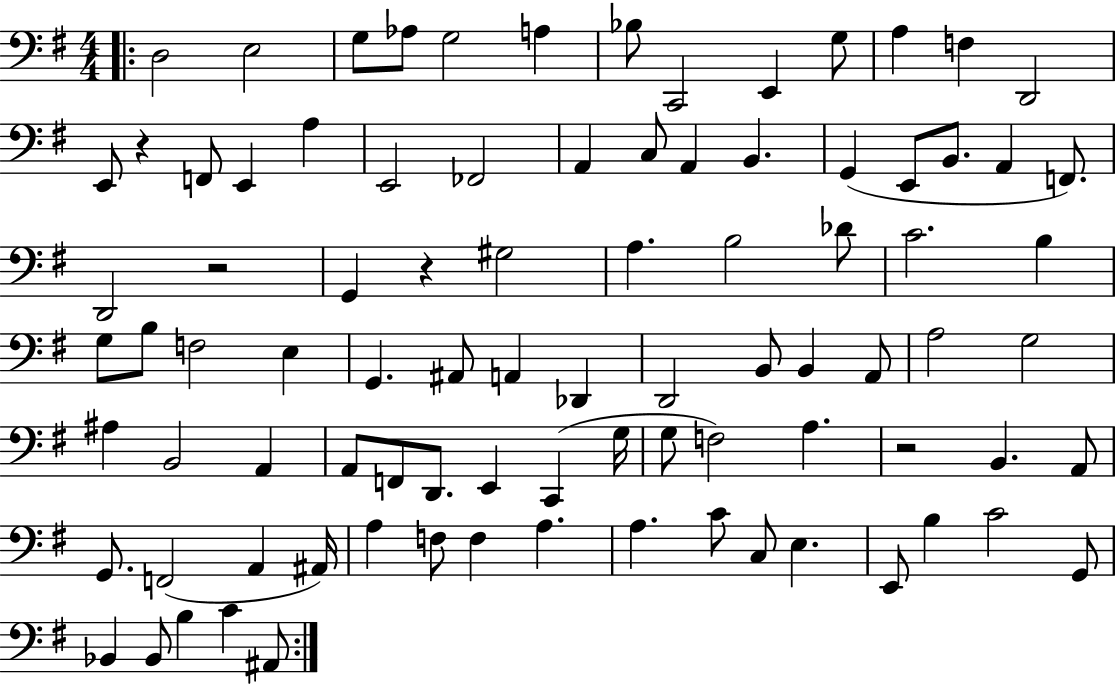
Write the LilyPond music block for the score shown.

{
  \clef bass
  \numericTimeSignature
  \time 4/4
  \key g \major
  \repeat volta 2 { \bar ".|:" d2 e2 | g8 aes8 g2 a4 | bes8 c,2 e,4 g8 | a4 f4 d,2 | \break e,8 r4 f,8 e,4 a4 | e,2 fes,2 | a,4 c8 a,4 b,4. | g,4( e,8 b,8. a,4 f,8.) | \break d,2 r2 | g,4 r4 gis2 | a4. b2 des'8 | c'2. b4 | \break g8 b8 f2 e4 | g,4. ais,8 a,4 des,4 | d,2 b,8 b,4 a,8 | a2 g2 | \break ais4 b,2 a,4 | a,8 f,8 d,8. e,4 c,4( g16 | g8 f2) a4. | r2 b,4. a,8 | \break g,8. f,2( a,4 ais,16) | a4 f8 f4 a4. | a4. c'8 c8 e4. | e,8 b4 c'2 g,8 | \break bes,4 bes,8 b4 c'4 ais,8 | }
}